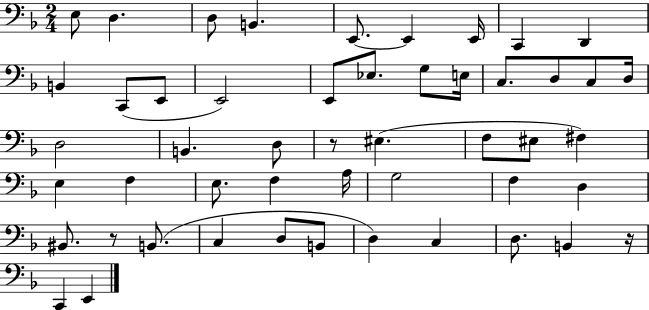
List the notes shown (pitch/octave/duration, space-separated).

E3/e D3/q. D3/e B2/q. E2/e. E2/q E2/s C2/q D2/q B2/q C2/e E2/e E2/h E2/e Eb3/e. G3/e E3/s C3/e. D3/e C3/e D3/s D3/h B2/q. D3/e R/e E#3/q. F3/e E#3/e F#3/q E3/q F3/q E3/e. F3/q A3/s G3/h F3/q D3/q B#2/e. R/e B2/e. C3/q D3/e B2/e D3/q C3/q D3/e. B2/q R/s C2/q E2/q